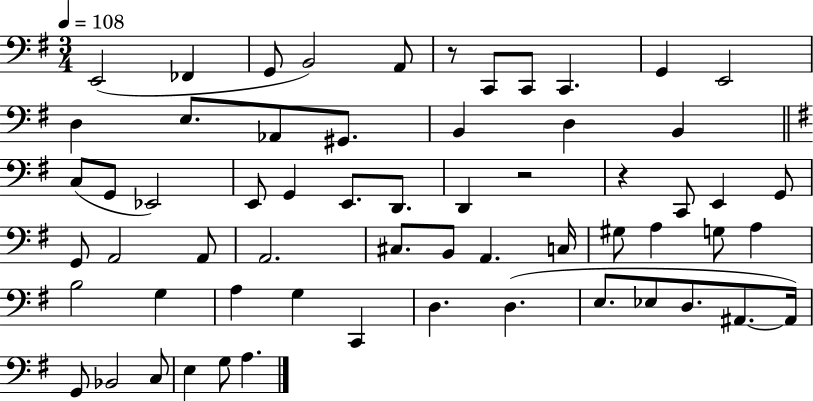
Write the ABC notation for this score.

X:1
T:
M:3/4
L:1/8
Q:1/4=108
K:G clef=bass
(E,,4 _F,,2 | G,, B,,4) A,, | z C,, C,, C,,3 | G,,2 E,,4 |
D,2 E,3/2 _A,, ^G,,3/2 | B,,2 D,2 B,,2 ||
K:G clef=bass
(C, G,, _E,,4) | E,, G,,2 E,,3/2 D,,3/2 | D,,2 z4 | z2 C,, E,,2 G,, |
G,, A,,4 A,, | A,,6 | ^C,3/2 B,, A,,3 =C,/2 | ^G, A,2 =G, A,2 |
B,4 G,2 | A,2 G,2 C,,2 | D,3 (D,3 | E,3/2 _E, D,3/2 ^A,,3/2- ^A,,/2) |
G,, _B,,4 C, | E,2 G, A,3 |]